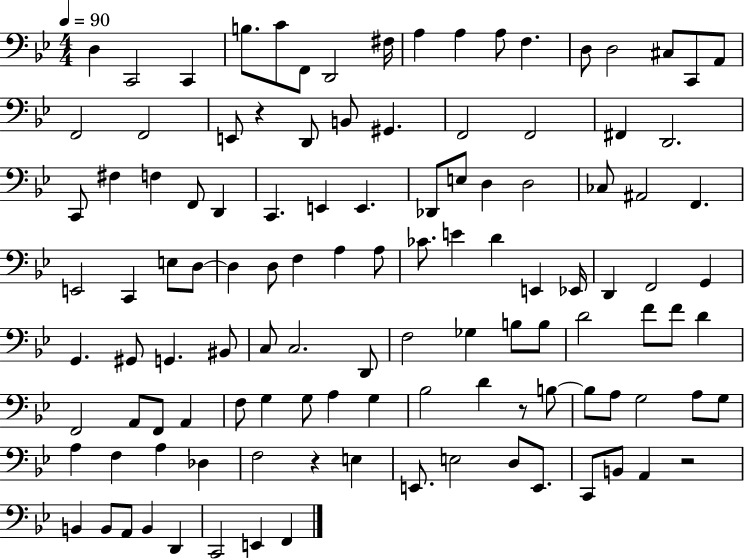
X:1
T:
M:4/4
L:1/8
Q:1/4=90
K:Bb clef=bass
D,2 C,,4 C,,2 | =B,3/2 C F,, D,,4 ^F,/2 | A,2 A,2 A, F,3 | D, D,4 ^C, =C,, A,, |
F,,4 F,,4 | =E,, z2 D,, =B,, ^G,,3 | F,,4 F,,4 | ^F,,2 D,,6 |
C,, ^F,2 =F,2 =F,, D,,2 | C,,3 =E,,2 =E,,3 | _D,, =E, =D,2 =D,4 | _C, ^A,,4 F,,3 |
=E,,4 C,,2 =E, D,- | D,2 D, F,2 A,2 A, | _C3/2 =E2 D2 =E,,2 _E,,/2 | D,,2 F,,4 G,,2 |
G,,3 ^G,, =G,,3 ^B,, | C, C,6 D,, | F,4 _G,2 =B, =B, | D4 F F D2 |
F,,4 A,, F,, A,,2 | F, G,2 G, A,2 G,2 | B,4 D2 z =B,- | =B, A, G,4 A, G, |
A,2 F,2 A,2 _D,2 | F,4 z2 =E,2 | =E,,3/2 =E,4 D, =E,,3/2 | C,, =B,, A,,2 z4 |
=B,,2 =B,, A,, =B,,2 D,,2 | C,,4 =E,,2 F,,2 |]